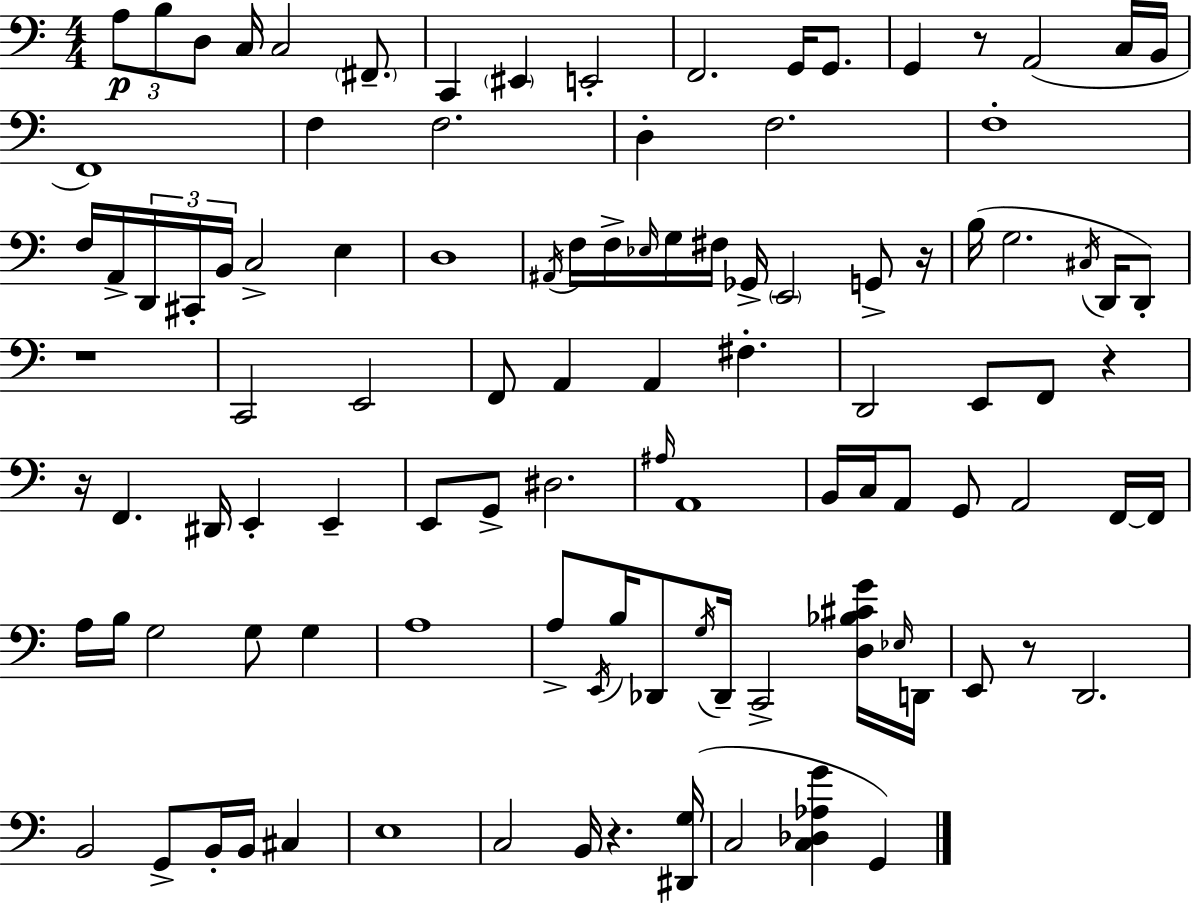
{
  \clef bass
  \numericTimeSignature
  \time 4/4
  \key a \minor
  \tuplet 3/2 { a8\p b8 d8 } c16 c2 \parenthesize fis,8.-- | c,4 \parenthesize eis,4 e,2-. | f,2. g,16 g,8. | g,4 r8 a,2( c16 b,16 | \break f,1) | f4 f2. | d4-. f2. | f1-. | \break f16 a,16-> \tuplet 3/2 { d,16 cis,16-. b,16 } c2-> e4 | d1 | \acciaccatura { ais,16 } f16 f16-> \grace { ees16 } g16 fis16 ges,16-> \parenthesize e,2 g,8-> r16 | b16( g2. \acciaccatura { cis16 } d,16 d,8-.) | \break r1 | c,2 e,2 | f,8 a,4 a,4 fis4.-. | d,2 e,8 f,8 r4 | \break r16 f,4. dis,16 e,4-. e,4-- | e,8 g,8-> dis2. | \grace { ais16 } a,1 | b,16 c16 a,8 g,8 a,2 f,16~ f,16 | \break a16 b16 g2 g8 g4 | a1 | a8-> \acciaccatura { e,16 } b16 des,8 \acciaccatura { g16 } des,16-- c,2-> <d bes cis' g'>16 \grace { ees16 } d,16 | e,8 r8 d,2. | \break b,2 g,8-> b,16-. b,16 cis4 | e1 | c2 b,16 r4. <dis, g>16( | c2 <c des aes g'>4 g,4) | \break \bar "|."
}